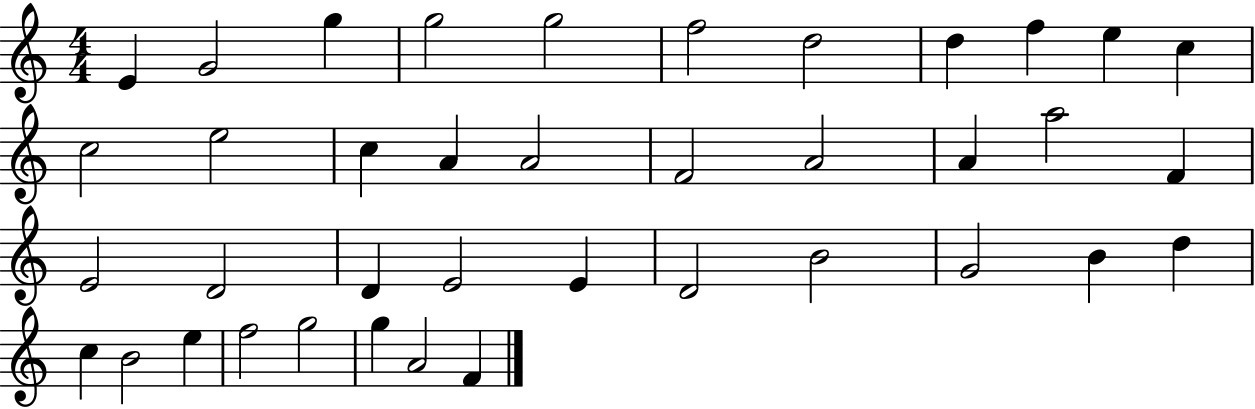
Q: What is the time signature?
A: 4/4